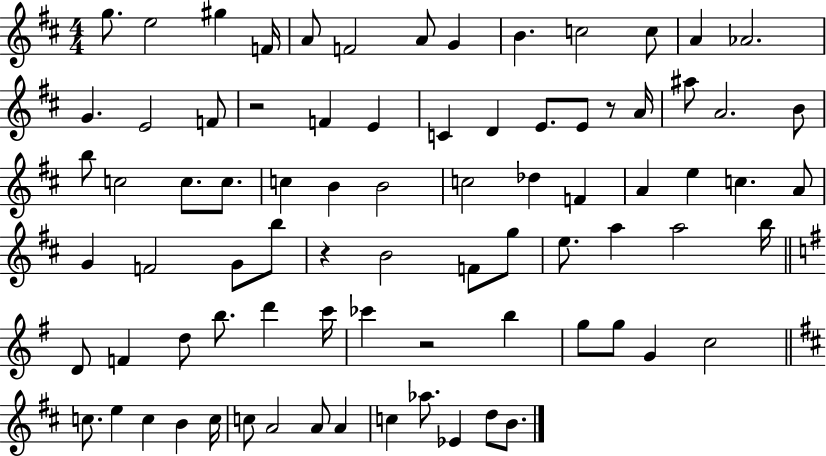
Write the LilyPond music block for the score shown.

{
  \clef treble
  \numericTimeSignature
  \time 4/4
  \key d \major
  g''8. e''2 gis''4 f'16 | a'8 f'2 a'8 g'4 | b'4. c''2 c''8 | a'4 aes'2. | \break g'4. e'2 f'8 | r2 f'4 e'4 | c'4 d'4 e'8. e'8 r8 a'16 | ais''8 a'2. b'8 | \break b''8 c''2 c''8. c''8. | c''4 b'4 b'2 | c''2 des''4 f'4 | a'4 e''4 c''4. a'8 | \break g'4 f'2 g'8 b''8 | r4 b'2 f'8 g''8 | e''8. a''4 a''2 b''16 | \bar "||" \break \key g \major d'8 f'4 d''8 b''8. d'''4 c'''16 | ces'''4 r2 b''4 | g''8 g''8 g'4 c''2 | \bar "||" \break \key d \major c''8. e''4 c''4 b'4 c''16 | c''8 a'2 a'8 a'4 | c''4 aes''8. ees'4 d''8 b'8. | \bar "|."
}